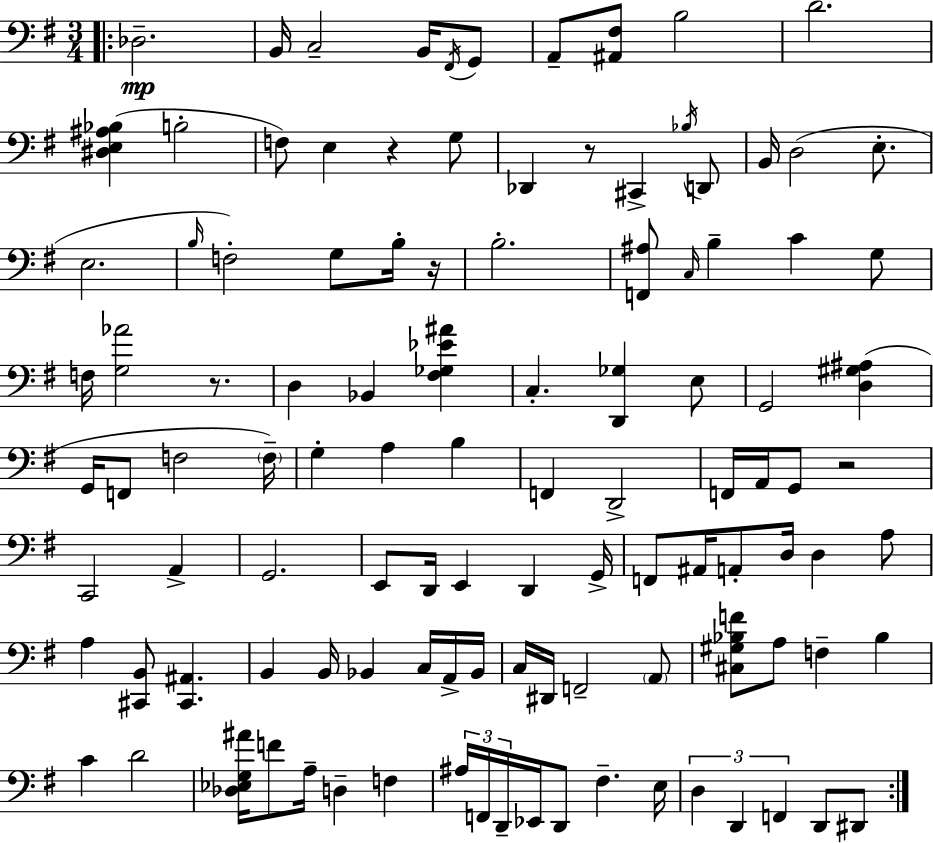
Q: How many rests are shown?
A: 5